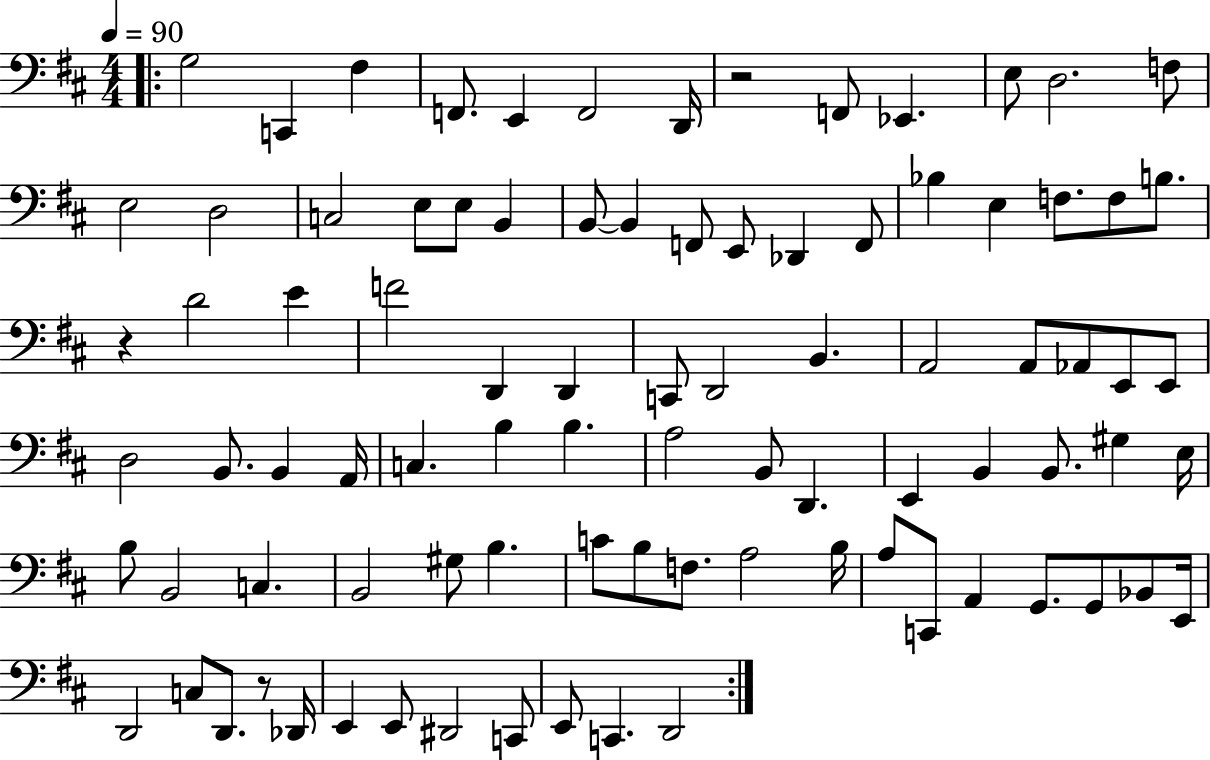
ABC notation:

X:1
T:
M:4/4
L:1/8
Q:1/4=90
K:D clef=bass
|: G,4 =C,,2 F,2 | =F,,3/2 E,,2 =F,,4 D,,/2 | z4 =F,, _E,,3 | E, D,6 =F, |
E,4 D,4 | =C,4 E, E, B,,2 | B,,- B,,2 =F,, E,, _D,,2 =F,, | _B,2 E,2 =F,3/2 =F, =B,3/2 |
z2 D4 E2 | =F4 D,,2 D,,2 | =C,, D,,4 B,,3 | A,,4 A,, _A,, E,, E,, |
D,4 B,,3/2 B,,2 A,,/2 | =C,3 B,2 B,3 | A,4 B,, D,,3 | E,,2 B,,2 B,,3/2 ^G,2 E,/2 |
B, B,,4 =C,3 | B,,4 ^G, B,3 | =C B, =F,3/2 A,4 B,/2 | A, =C,, A,,2 G,,3/2 G,, _B,, E,,/2 |
D,,4 =C, D,,3/2 z _D,,/2 | E,,2 E,, ^D,,4 =C,, | E,, =C,,3 D,,4 :|